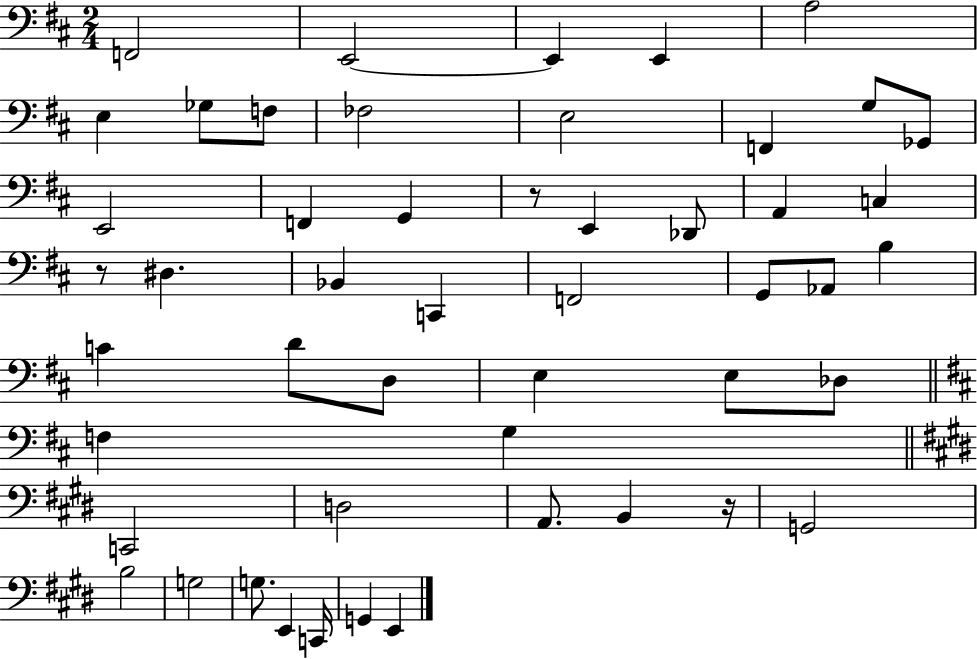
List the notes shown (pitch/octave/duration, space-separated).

F2/h E2/h E2/q E2/q A3/h E3/q Gb3/e F3/e Fb3/h E3/h F2/q G3/e Gb2/e E2/h F2/q G2/q R/e E2/q Db2/e A2/q C3/q R/e D#3/q. Bb2/q C2/q F2/h G2/e Ab2/e B3/q C4/q D4/e D3/e E3/q E3/e Db3/e F3/q G3/q C2/h D3/h A2/e. B2/q R/s G2/h B3/h G3/h G3/e. E2/q C2/s G2/q E2/q